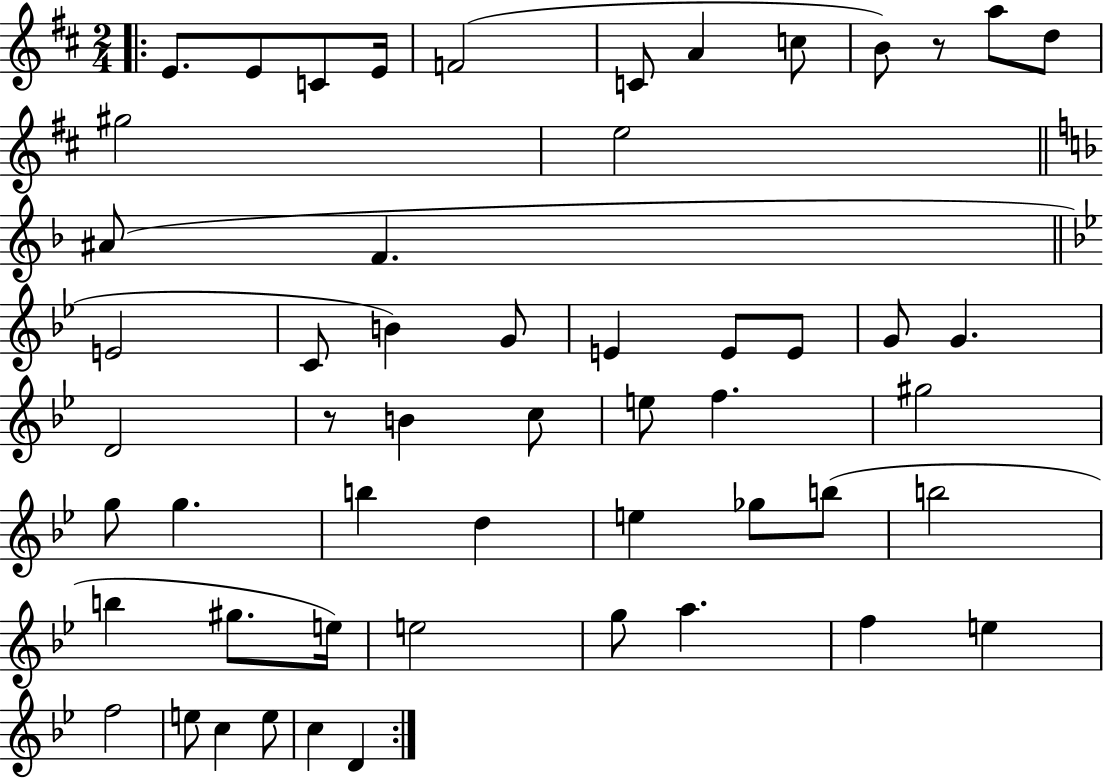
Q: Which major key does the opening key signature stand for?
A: D major